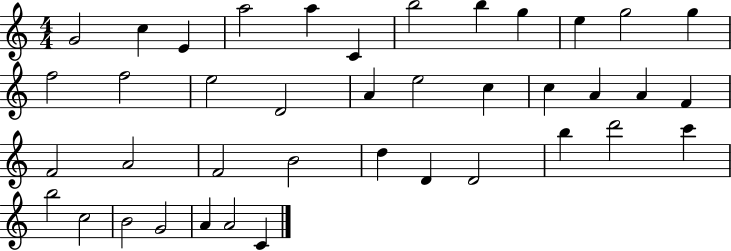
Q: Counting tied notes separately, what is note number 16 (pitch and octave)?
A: D4